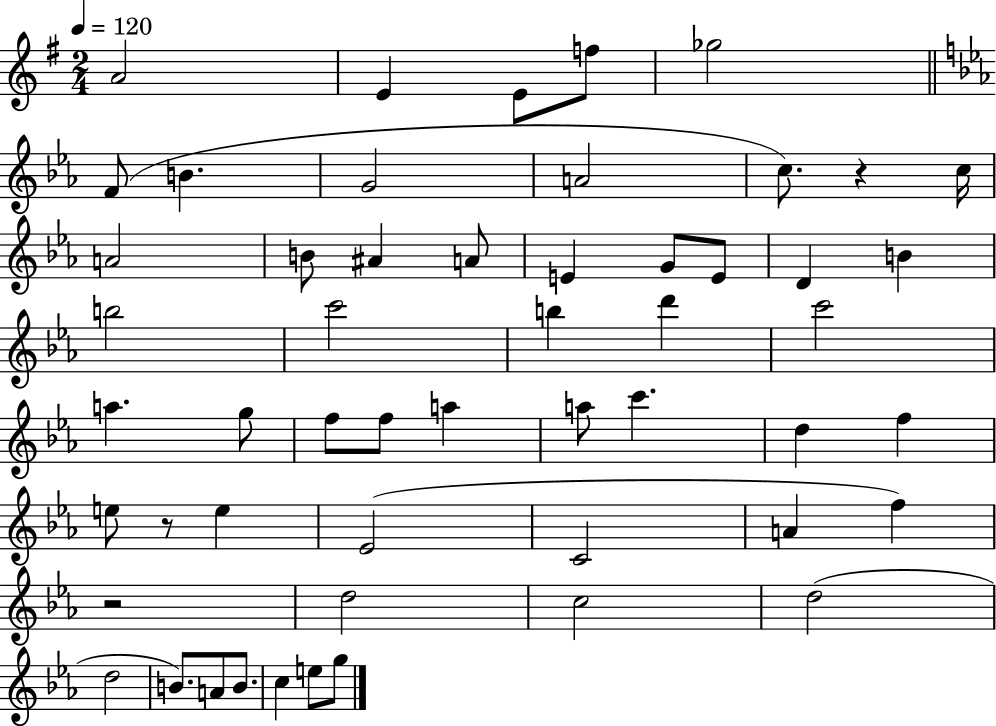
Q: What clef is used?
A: treble